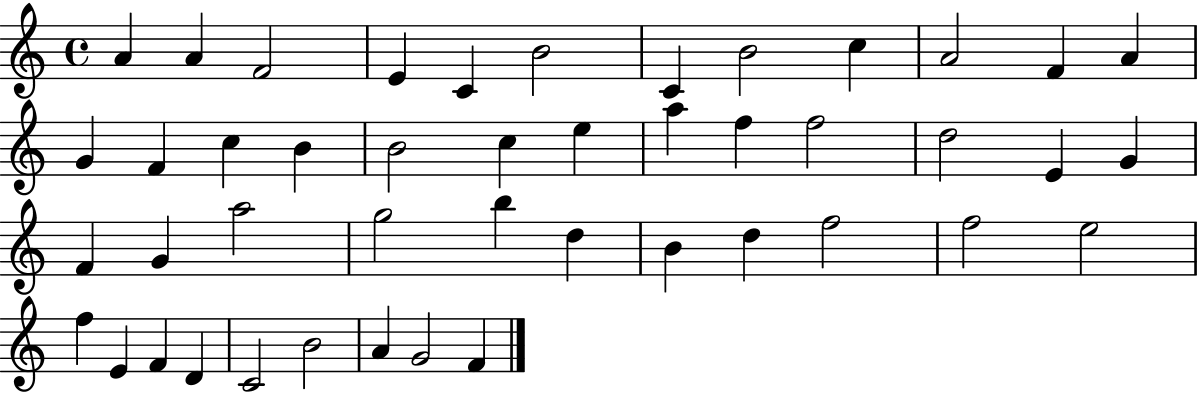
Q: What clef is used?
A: treble